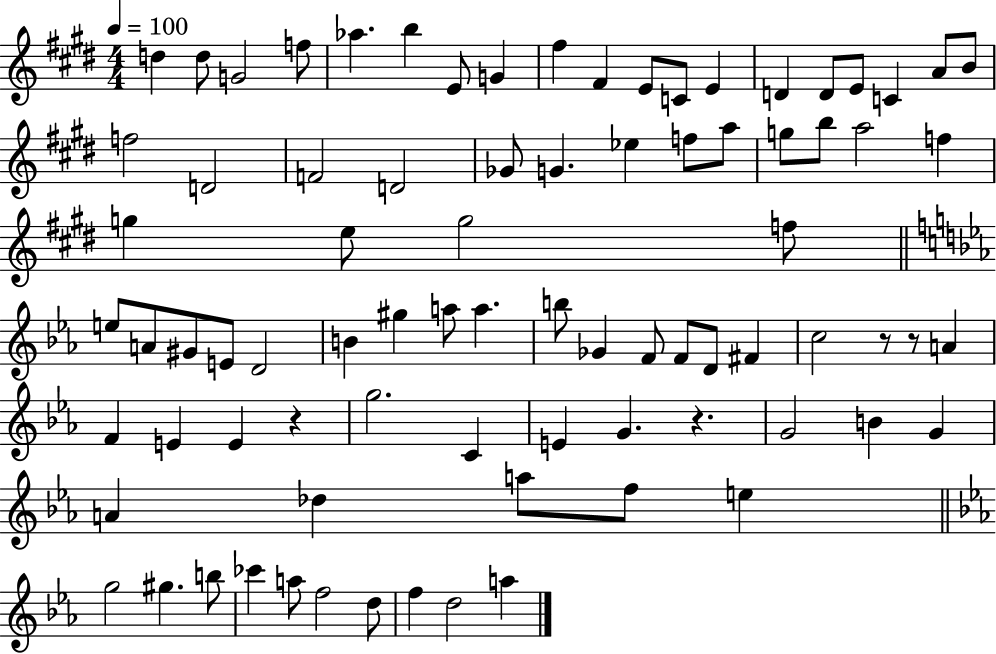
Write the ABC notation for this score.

X:1
T:
M:4/4
L:1/8
Q:1/4=100
K:E
=d2 =d =G4 =f | _a3 b2 E =G2 | f2 F2 E =C E2 | =D2 =D E =C2 A B |
=f4 =D4 | =F4 =D4 | _G =G3 _e2 =f a | =g b a4 =f2 |
=g2 e =g4 =f ||
K:Eb
=e =A ^G =E D4 | =B2 ^g2 =a =a3 | =b _G2 F F D ^F2 | c4 z z =A2 |
F2 =E2 =E2 z2 | g6 C2 | =E2 G3 z3 | G4 =B2 G2 |
=A2 _d2 =a f =e2 ||
K:Cm
g4 ^g3 =b | _c'2 =a f4 d | f2 d4 =a2 |]